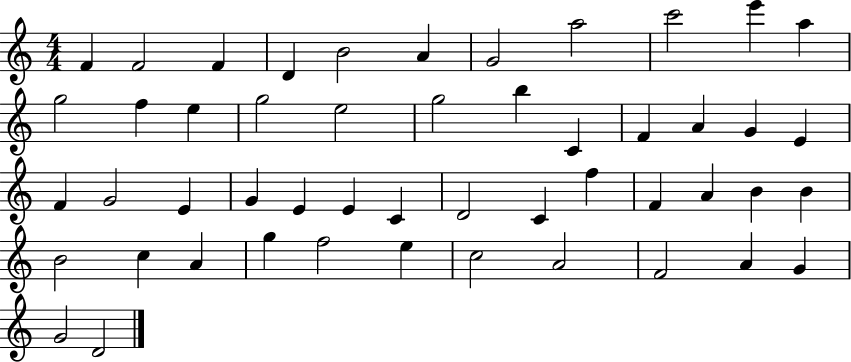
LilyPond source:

{
  \clef treble
  \numericTimeSignature
  \time 4/4
  \key c \major
  f'4 f'2 f'4 | d'4 b'2 a'4 | g'2 a''2 | c'''2 e'''4 a''4 | \break g''2 f''4 e''4 | g''2 e''2 | g''2 b''4 c'4 | f'4 a'4 g'4 e'4 | \break f'4 g'2 e'4 | g'4 e'4 e'4 c'4 | d'2 c'4 f''4 | f'4 a'4 b'4 b'4 | \break b'2 c''4 a'4 | g''4 f''2 e''4 | c''2 a'2 | f'2 a'4 g'4 | \break g'2 d'2 | \bar "|."
}